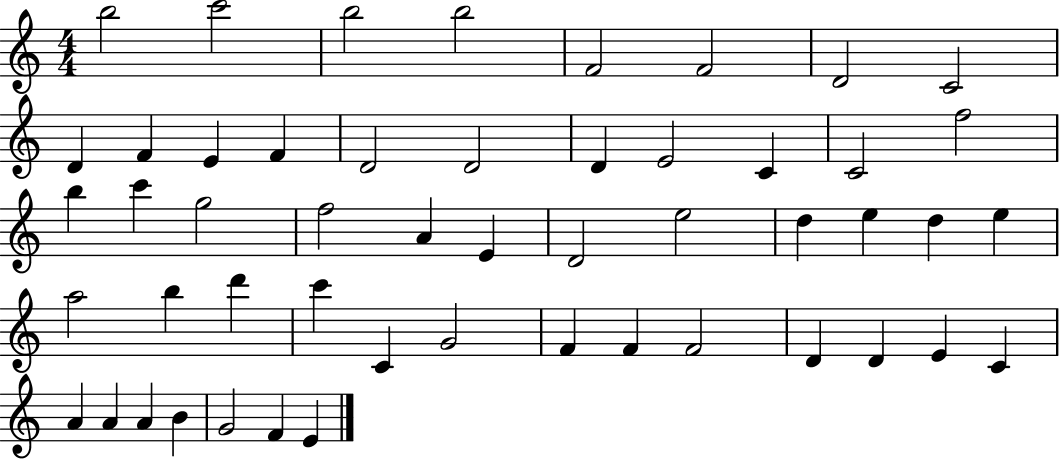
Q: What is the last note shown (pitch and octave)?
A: E4